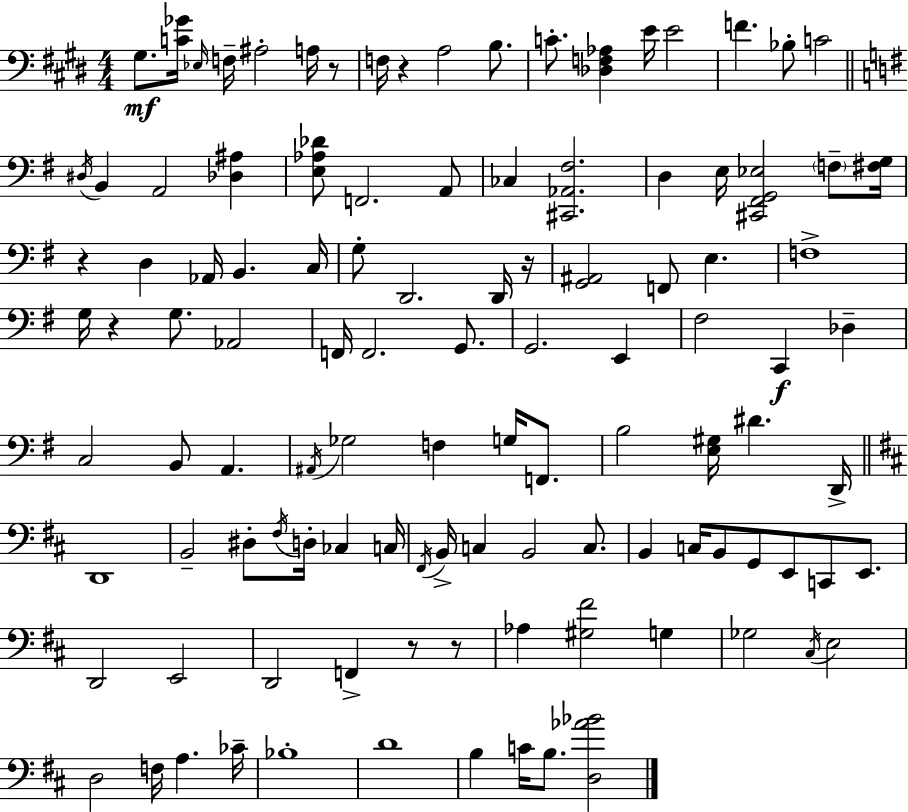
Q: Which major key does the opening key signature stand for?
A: E major